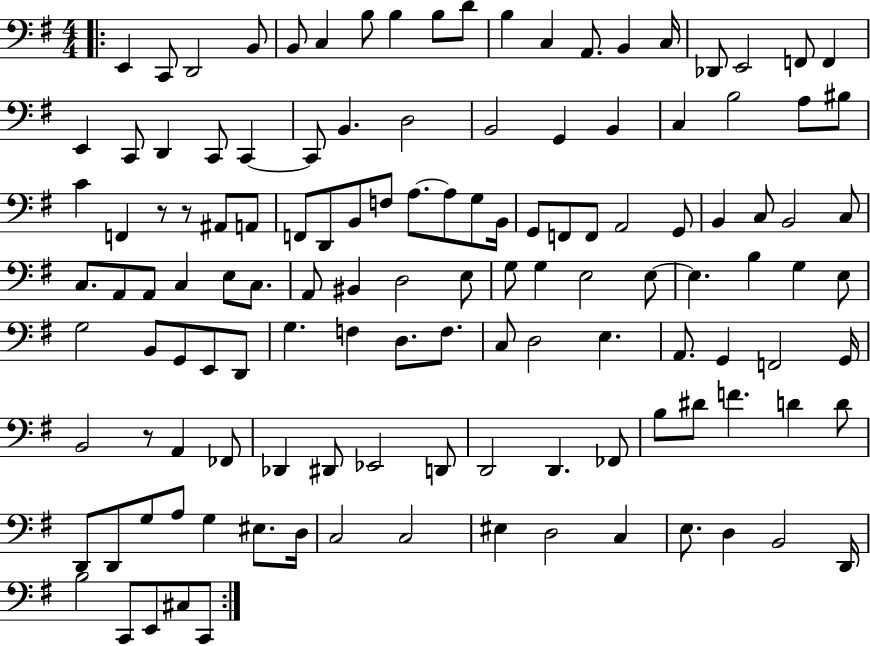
X:1
T:
M:4/4
L:1/8
K:G clef=bass
|: E,,2 C,, D,,4 B,, | B,, C,2 B, B,2 B, D | B,2 C,2 A,,3/2 B,,2 C,/2 | _D,, E,,4 =F,, =F,,2 |
E,,2 C,, D,,2 C,, C,,2- | C,, B,,3 D,4 | B,,4 G,,2 B,,2 | C,2 B,4 A, ^B, |
C2 =F,,2 z z ^A,, =A,, | =F,, D,, B,, =F, A,3/2- A, G, B,,/2 | G,, =F,, =F,, A,,4 G,, | B,,2 C, B,,4 C, |
C,3/2 A,, A,, C,2 E, C,3/2 | A,, ^B,,2 D,4 E, | G, G,2 E,4 E,- | E,3 B,2 G,2 E, |
G,4 B,, G,, E,, D,, | G,3 =F,2 D,3/2 =F,3/2 | C, D,4 E,3 | A,,3/2 G,,2 =F,,4 G,,/2 |
B,,4 z A,,2 _F,, | _D,,2 ^D,, _E,,4 =D,, | D,,4 D,,3 _F,, | B, ^D =F3 =D2 =D |
D,, D,, G, A, G,2 ^E,3/2 D,/2 | C,4 C,4 | ^E,2 D,4 C,2 | E,3/2 D,2 B,,4 D,,/2 |
B,4 C,, E,, ^C, =C,, :|